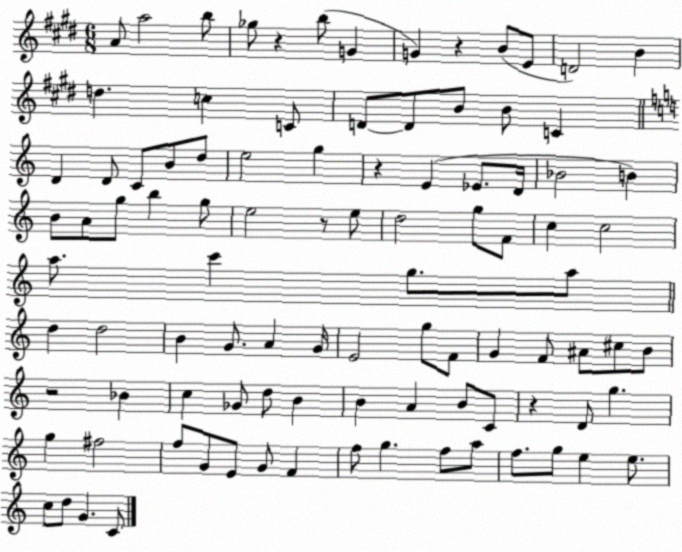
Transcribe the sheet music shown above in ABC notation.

X:1
T:
M:6/8
L:1/8
K:E
A a4 b | _g z2 (b =G2 | =G2) z2 (B E | =D4) B2 |
=d3 =c2 =C | =D- =D B B =C2 ||
K:Am
D2 D C B d | e4 g2 | z2 (E2 _E3/2 D/2 | _B4 =B2) |
B A g b2 g | e4 z e | d4 g F | c2 c4 |
a3/2 c'2 g3/2 a ||
K:Am
d2 d4 | B2 G3/2 A2 G/2 | E4 g F | G2 F ^A ^c B |
z4 _B2 | c2 _G d B2 | B2 A2 B C | z2 D g3 |
g2 ^f4 | f G E G F2 | f g3 f a | f3/2 g e2 e3/2 |
c d G3 C |]